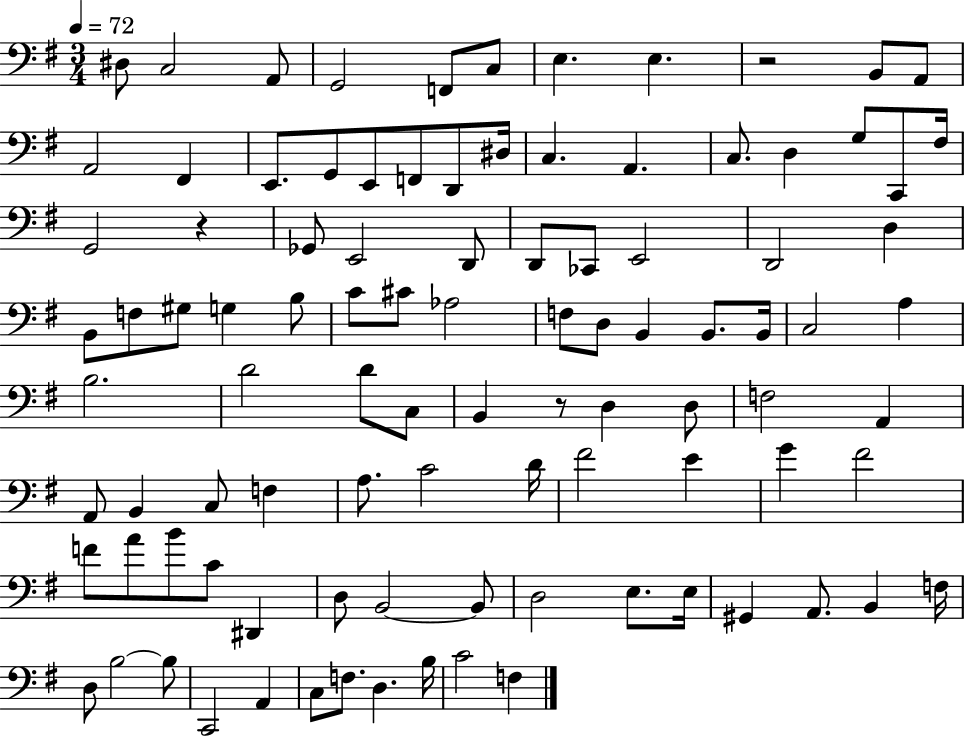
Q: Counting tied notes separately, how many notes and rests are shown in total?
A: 98